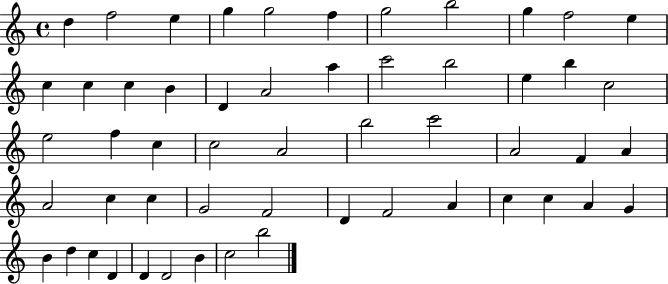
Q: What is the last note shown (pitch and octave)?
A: B5